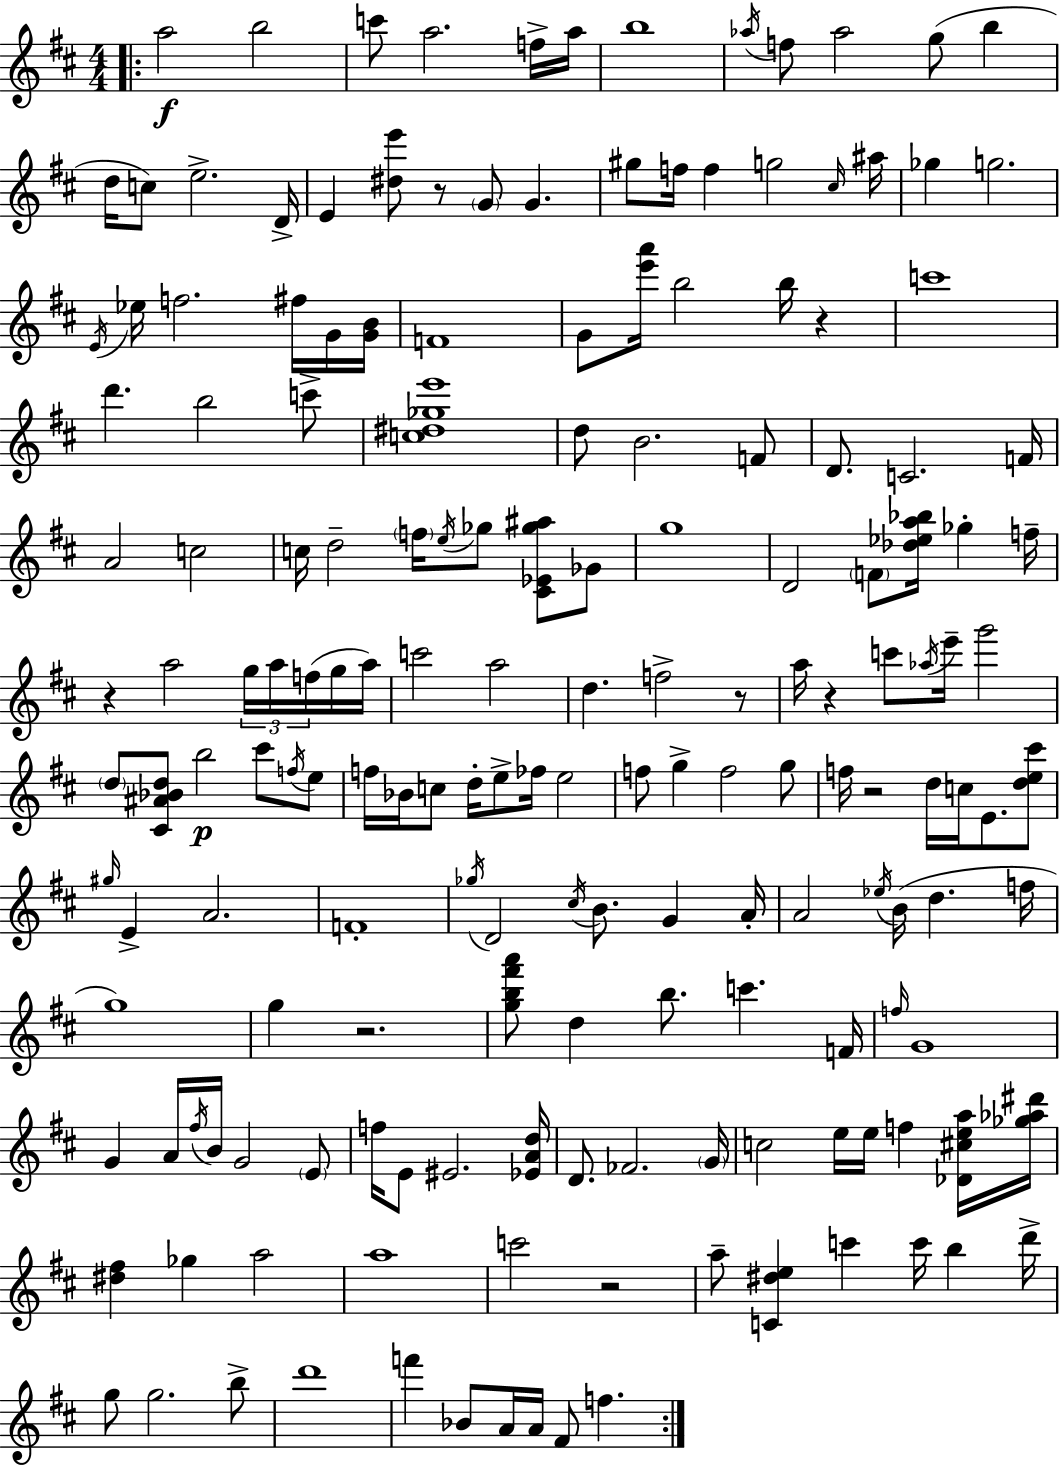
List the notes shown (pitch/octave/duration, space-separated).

A5/h B5/h C6/e A5/h. F5/s A5/s B5/w {Ab5/s} F5/e Ab5/h G5/e B5/q D5/s C5/e E5/h. D4/s E4/q [D#5,E6]/e R/e G4/e G4/q. G#5/e F5/s F5/q G5/h {C#5/s} A#5/s Gb5/q G5/h. {E4/s} Eb5/s F5/h. F#5/s G4/s [G4,B4]/s F4/w G4/e [E6,A6]/s B5/h B5/s R/q C6/w D6/q. B5/h C6/e [C5,D#5,Gb5,E6]/w D5/e B4/h. F4/e D4/e. C4/h. F4/s A4/h C5/h C5/s D5/h F5/s {E5/s} Gb5/e [C#4,Eb4,Gb5,A#5]/e Gb4/e G5/w D4/h F4/e [Db5,Eb5,A5,Bb5]/s Gb5/q F5/s R/q A5/h 3(G5/s A5/s F5/s) G5/s A5/s C6/h A5/h D5/q. F5/h R/e A5/s R/q C6/e {Ab5/s} E6/s G6/h D5/e [C#4,A#4,Bb4,D5]/e B5/h C#6/e {F5/s} E5/e F5/s Bb4/s C5/e D5/s E5/e Fb5/s E5/h F5/e G5/q F5/h G5/e F5/s R/h D5/s C5/s E4/e. [D5,E5,C#6]/e {G#5/s} E4/q A4/h. F4/w {Gb5/s} D4/h {C#5/s} B4/e. G4/q A4/s A4/h {Eb5/s} B4/s D5/q. F5/s G5/w G5/q R/h. [G5,B5,F#6,A6]/e D5/q B5/e. C6/q. F4/s {F5/s} G4/w G4/q A4/s {F#5/s} B4/s G4/h E4/e F5/s E4/e E#4/h. [Eb4,A4,D5]/s D4/e. Fb4/h. G4/s C5/h E5/s E5/s F5/q [Db4,C#5,E5,A5]/s [Gb5,Ab5,D#6]/s [D#5,F#5]/q Gb5/q A5/h A5/w C6/h R/h A5/e [C4,D#5,E5]/q C6/q C6/s B5/q D6/s G5/e G5/h. B5/e D6/w F6/q Bb4/e A4/s A4/s F#4/e F5/q.